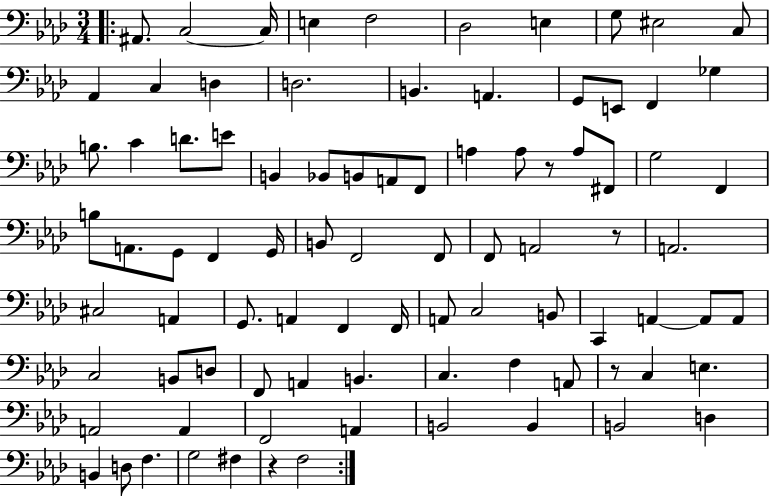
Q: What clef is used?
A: bass